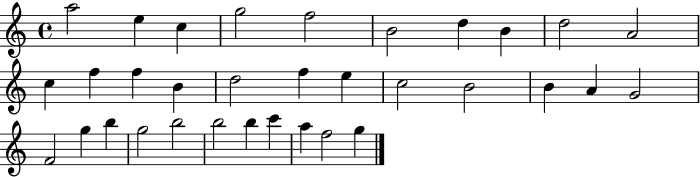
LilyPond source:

{
  \clef treble
  \time 4/4
  \defaultTimeSignature
  \key c \major
  a''2 e''4 c''4 | g''2 f''2 | b'2 d''4 b'4 | d''2 a'2 | \break c''4 f''4 f''4 b'4 | d''2 f''4 e''4 | c''2 b'2 | b'4 a'4 g'2 | \break f'2 g''4 b''4 | g''2 b''2 | b''2 b''4 c'''4 | a''4 f''2 g''4 | \break \bar "|."
}